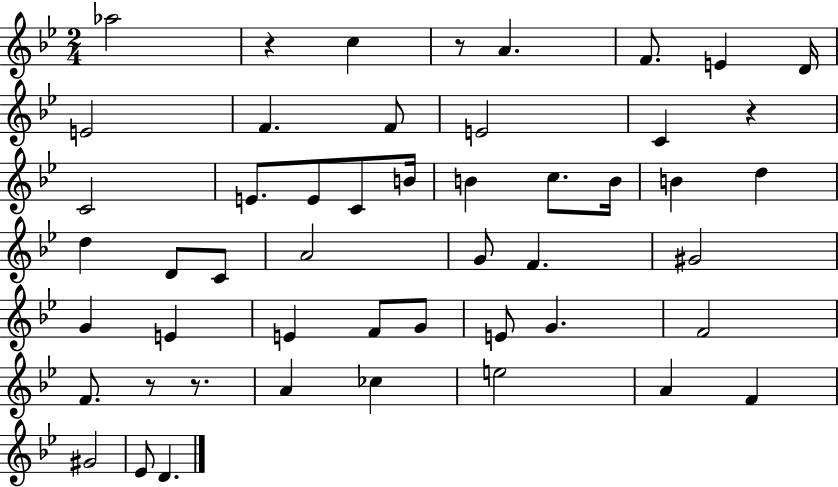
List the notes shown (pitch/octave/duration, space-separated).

Ab5/h R/q C5/q R/e A4/q. F4/e. E4/q D4/s E4/h F4/q. F4/e E4/h C4/q R/q C4/h E4/e. E4/e C4/e B4/s B4/q C5/e. B4/s B4/q D5/q D5/q D4/e C4/e A4/h G4/e F4/q. G#4/h G4/q E4/q E4/q F4/e G4/e E4/e G4/q. F4/h F4/e. R/e R/e. A4/q Cb5/q E5/h A4/q F4/q G#4/h Eb4/e D4/q.